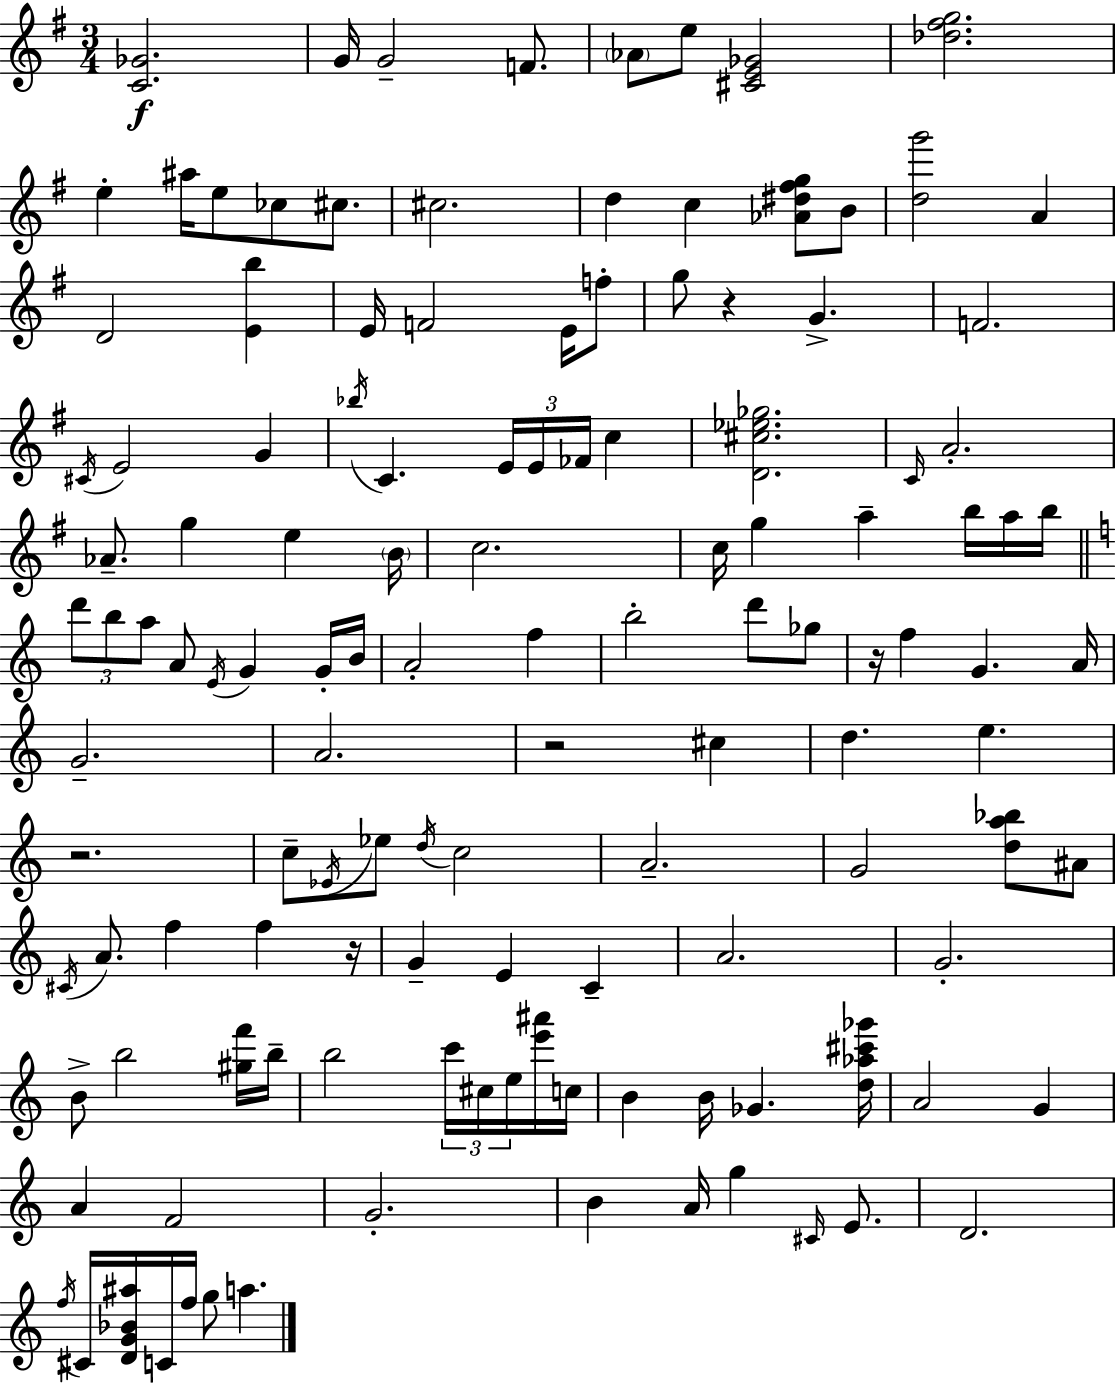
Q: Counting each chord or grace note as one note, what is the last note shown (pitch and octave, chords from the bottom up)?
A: A5